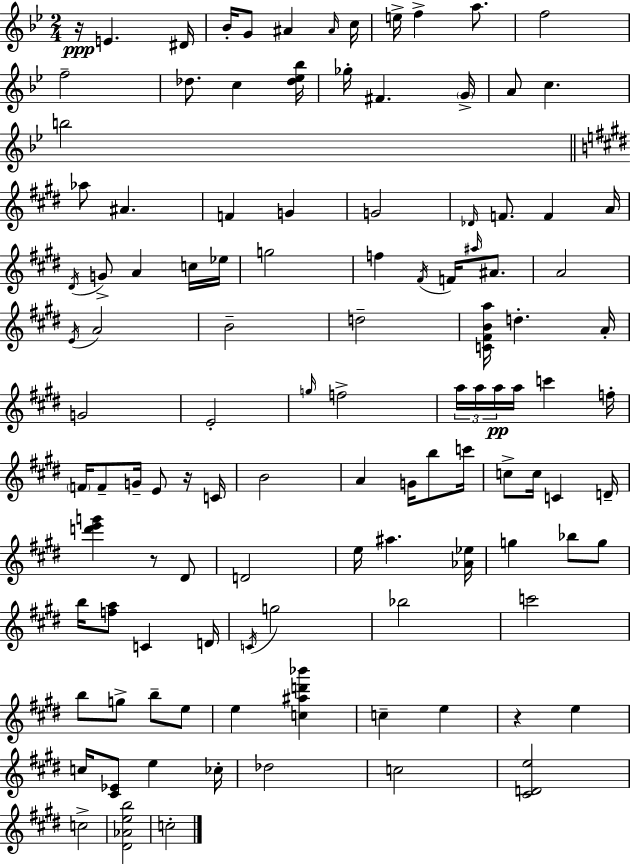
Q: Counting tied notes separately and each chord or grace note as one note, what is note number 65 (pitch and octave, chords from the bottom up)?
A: B4